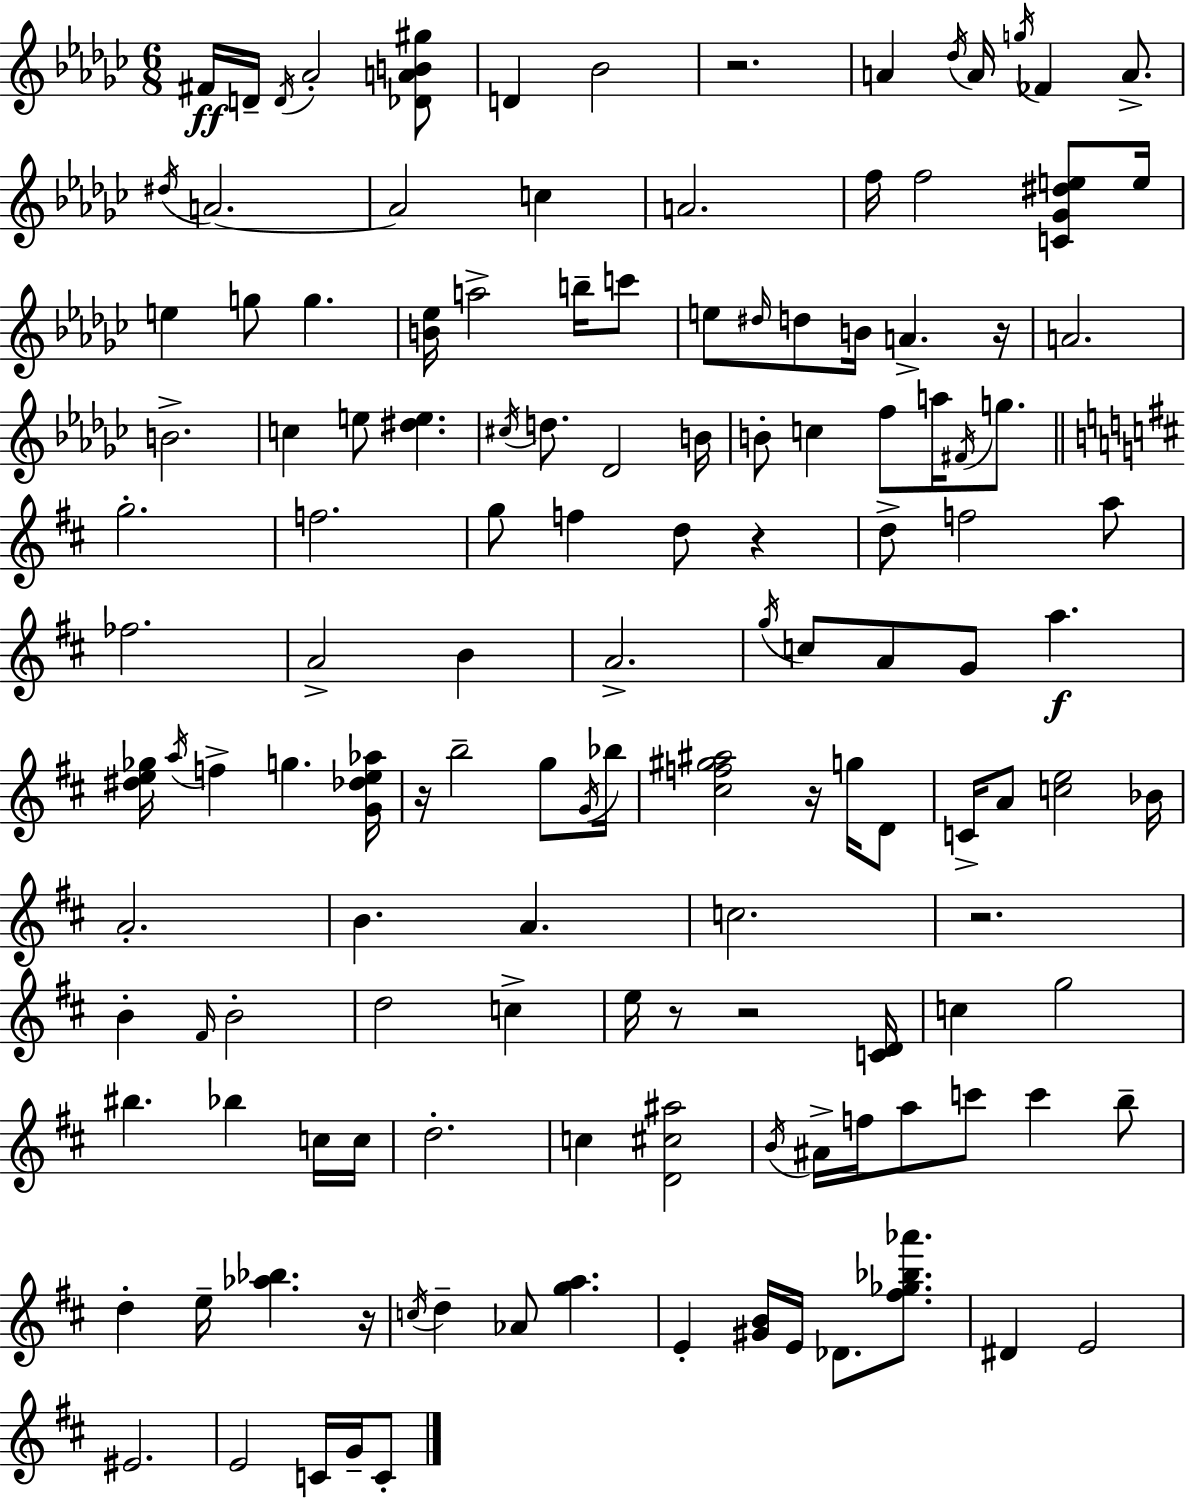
{
  \clef treble
  \numericTimeSignature
  \time 6/8
  \key ees \minor
  fis'16\ff d'16-- \acciaccatura { d'16 } aes'2-. <des' a' b' gis''>8 | d'4 bes'2 | r2. | a'4 \acciaccatura { des''16 } a'16 \acciaccatura { g''16 } fes'4 a'8.-> | \break \acciaccatura { dis''16 } a'2.~ | a'2 c''4 | a'2. | f''16 f''2 <c' ges' dis'' e''>8 e''16 | \break e''4 g''8 g''4. | <b' ees''>16 a''2-> b''16-- c'''8 | e''8 \grace { dis''16 } d''8 b'16 a'4.-> r16 | a'2. | \break b'2.-> | c''4 e''8 <dis'' e''>4. | \acciaccatura { cis''16 } d''8. des'2 b'16 | b'8-. c''4 f''8 a''16 \acciaccatura { fis'16 } g''8. | \break \bar "||" \break \key b \minor g''2.-. | f''2. | g''8 f''4 d''8 r4 | d''8-> f''2 a''8 | \break fes''2. | a'2-> b'4 | a'2.-> | \acciaccatura { g''16 } c''8 a'8 g'8 a''4.\f | \break <dis'' e'' ges''>16 \acciaccatura { a''16 } f''4-> g''4. <g' des'' e'' aes''>16 | r16 b''2-- g''8 \acciaccatura { g'16 } bes''16 | <cis'' f'' gis'' ais''>2 r16 g''16 d'8 | c'16-> a'8 <c'' e''>2 bes'16 | \break a'2.-. | b'4. a'4. | c''2. | r2. | \break b'4-. \grace { fis'16 } b'2-. | d''2 c''4-> | e''16 r8 r2 <c' d'>16 | c''4 g''2 | \break bis''4. bes''4 c''16 c''16 | d''2.-. | c''4 <d' cis'' ais''>2 | \acciaccatura { b'16 } ais'16-> f''16 a''8 c'''8 c'''4 b''8-- | \break d''4-. e''16-- <aes'' bes''>4. r16 | \acciaccatura { c''16 } d''4-- aes'8 <g'' a''>4. | e'4-. <gis' b'>16 e'16 des'8. <fis'' ges'' bes'' aes'''>8. | dis'4 e'2 | \break eis'2. | e'2 c'16 g'16-- c'8-. | \bar "|."
}